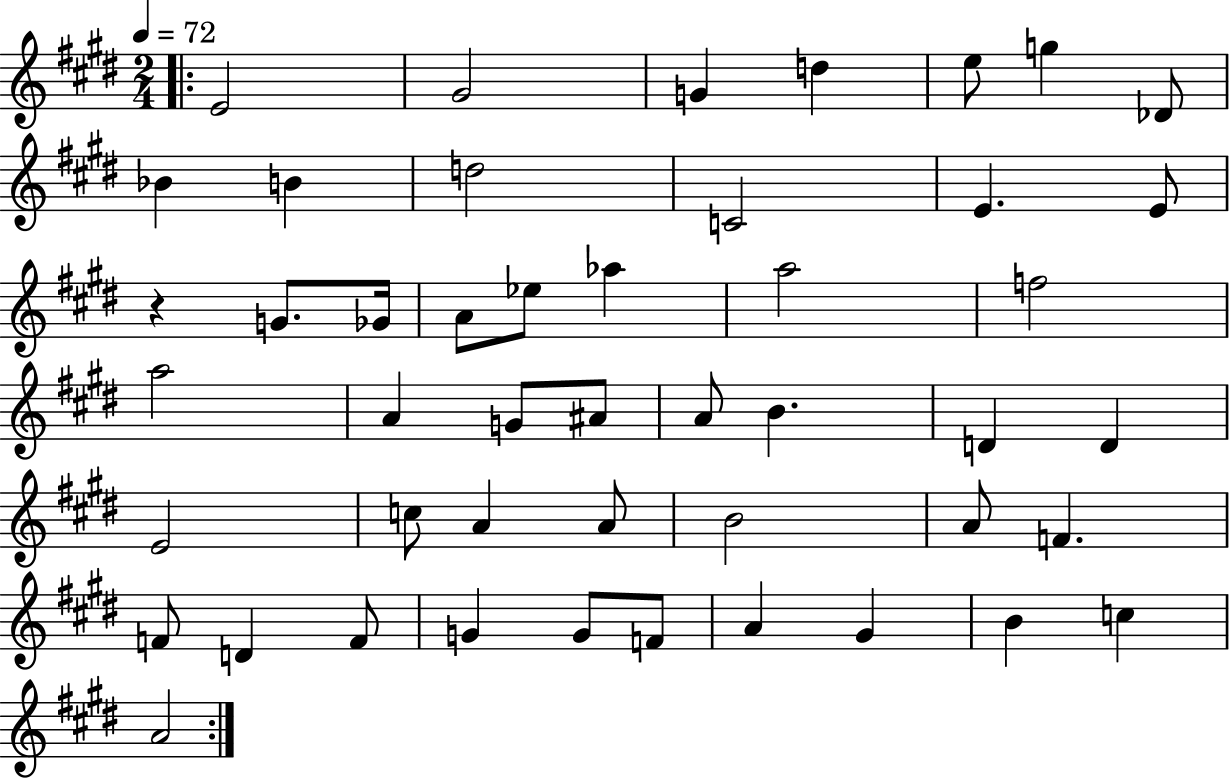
X:1
T:
M:2/4
L:1/8
Q:1/4=72
K:E
|: E4 | G4 | =G2 =d2 | e =g2 _D |
_B2 =B2 | =d4 | =C4 | E3 E |
z2 =G3/2 _G/2 | A _e _a2 | a4 | =f4 |
a4 | A2 =G ^A | A B3 | =D2 =D2 |
E4 | =c A2 A | B4 | A =F3 |
=F =D2 =F | =G2 =G =F | A2 G2 | B2 =c2 |
A4 :|